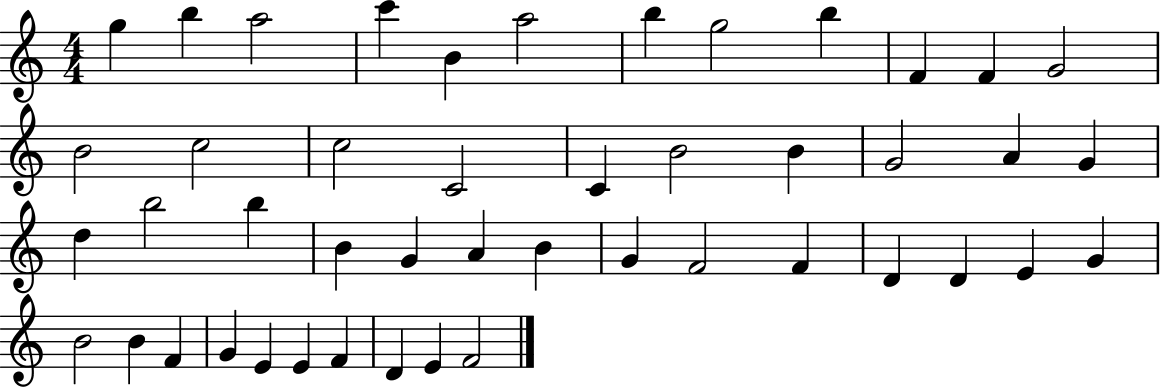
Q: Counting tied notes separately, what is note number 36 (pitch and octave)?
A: G4